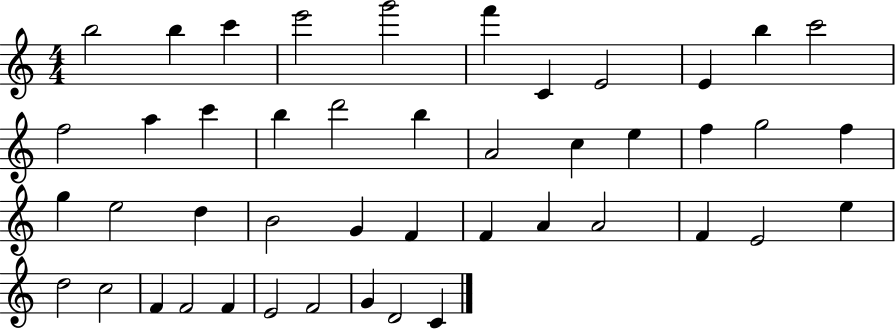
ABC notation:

X:1
T:
M:4/4
L:1/8
K:C
b4 b2 c'2 | e'4 g'4 | f'2 C2 E4 | E2 b2 c'4 |
f4 a2 c'2 | b2 d'4 b2 | A4 c2 e2 | f2 g4 f2 |
g2 e4 d2 | B4 G2 F2 | F2 A2 A4 | F2 E4 e2 |
d4 c4 | F2 F4 F2 | E4 F4 | G2 D4 C2 |]